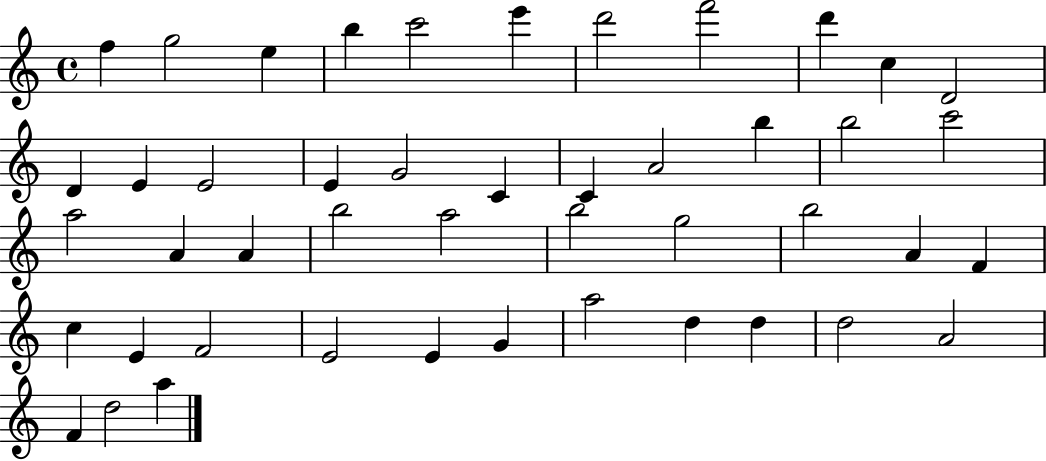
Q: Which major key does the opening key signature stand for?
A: C major